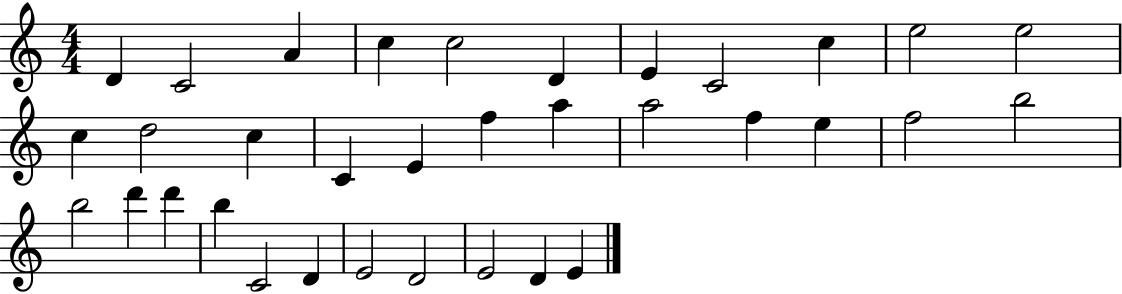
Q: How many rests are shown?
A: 0